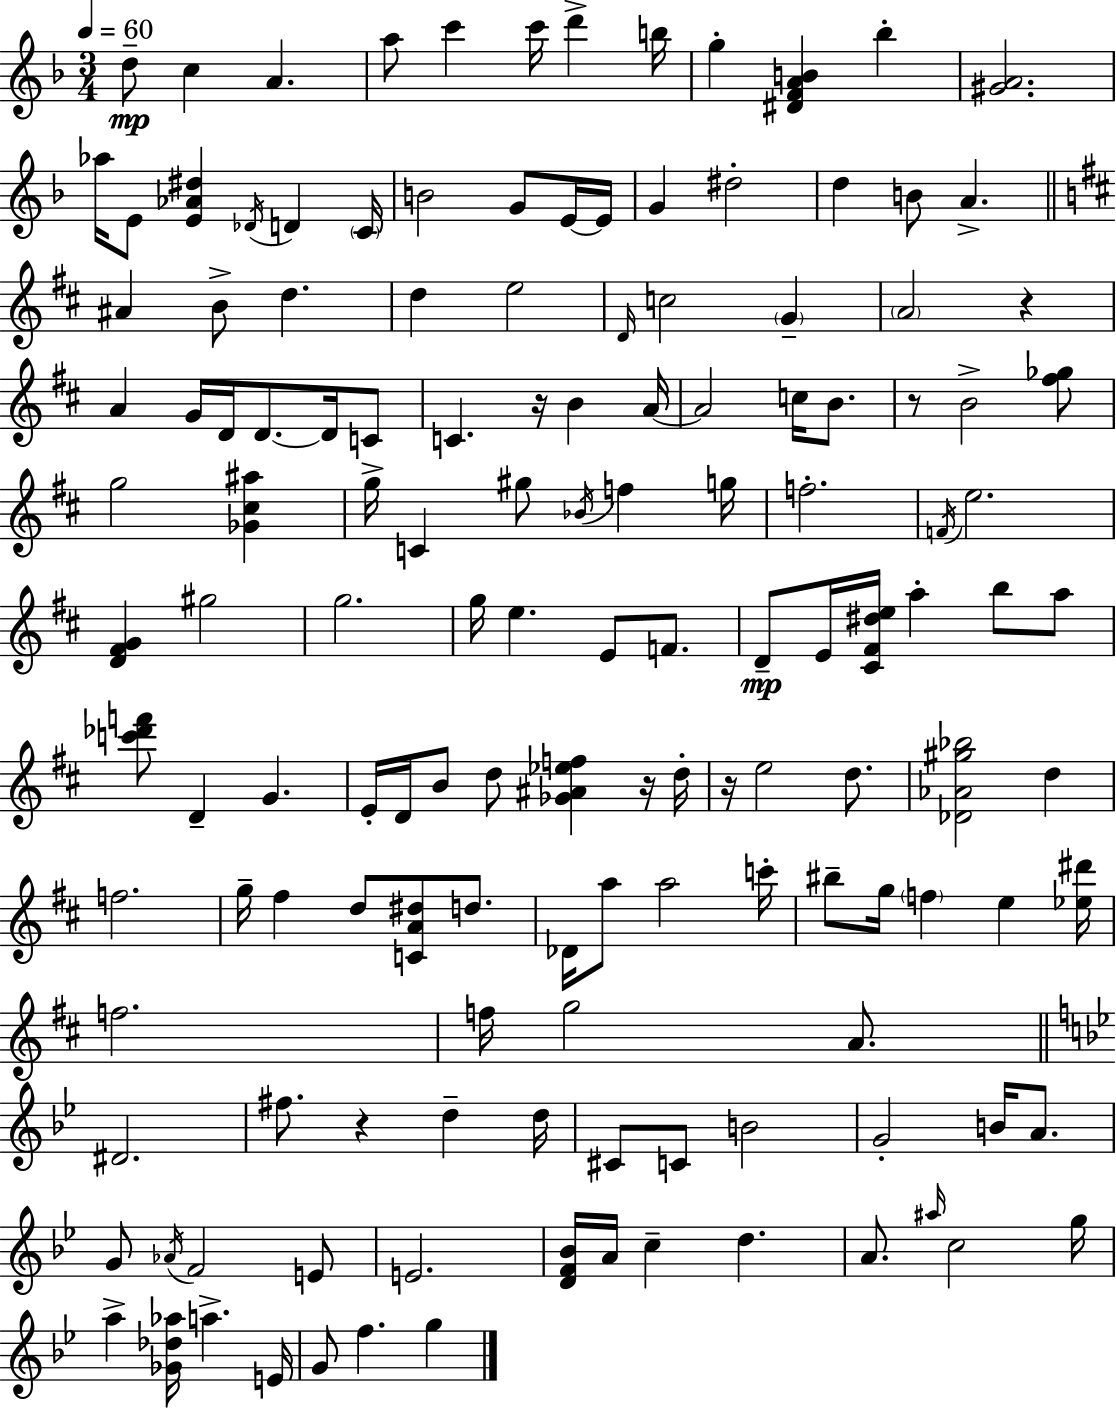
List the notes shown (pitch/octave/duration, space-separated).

D5/e C5/q A4/q. A5/e C6/q C6/s D6/q B5/s G5/q [D#4,F4,A4,B4]/q Bb5/q [G#4,A4]/h. Ab5/s E4/e [E4,Ab4,D#5]/q {Db4/s} D4/q C4/s B4/h G4/e E4/s E4/s G4/q D#5/h D5/q B4/e A4/q. A#4/q B4/e D5/q. D5/q E5/h {D4/s} C5/h G4/q A4/h R/q A4/q G4/s D4/s D4/e. D4/s C4/e C4/q. R/s B4/q A4/s A4/h C5/s B4/e. R/e B4/h [F#5,Gb5]/e G5/h [Gb4,C#5,A#5]/q G5/s C4/q G#5/e {Bb4/s} F5/q G5/s F5/h. {F4/s} E5/h. [D4,F#4,G4]/q G#5/h G5/h. G5/s E5/q. E4/e F4/e. D4/e E4/s [C#4,F#4,D#5,E5]/s A5/q B5/e A5/e [C6,Db6,F6]/e D4/q G4/q. E4/s D4/s B4/e D5/e [Gb4,A#4,Eb5,F5]/q R/s D5/s R/s E5/h D5/e. [Db4,Ab4,G#5,Bb5]/h D5/q F5/h. G5/s F#5/q D5/e [C4,A4,D#5]/e D5/e. Db4/s A5/e A5/h C6/s B#5/e G5/s F5/q E5/q [Eb5,D#6]/s F5/h. F5/s G5/h A4/e. D#4/h. F#5/e. R/q D5/q D5/s C#4/e C4/e B4/h G4/h B4/s A4/e. G4/e {Ab4/s} F4/h E4/e E4/h. [D4,F4,Bb4]/s A4/s C5/q D5/q. A4/e. {A#5/s} C5/h G5/s A5/q [Gb4,Db5,Ab5]/s A5/q. E4/s G4/e F5/q. G5/q